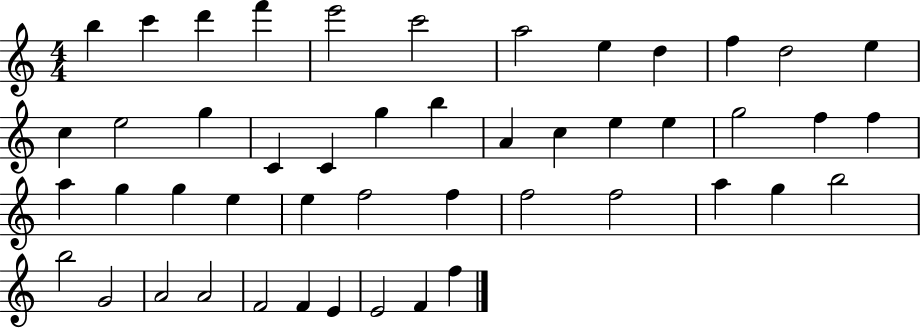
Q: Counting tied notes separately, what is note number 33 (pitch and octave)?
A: F5